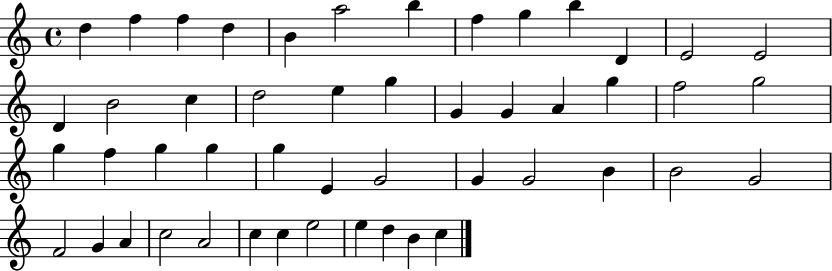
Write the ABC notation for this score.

X:1
T:
M:C
L:1/8
K:C
d2 f2 f2 d2 | B2 a4 b2 | f2 g2 b2 D2 | E4 E4 |
D2 B4 c2 | d4 e2 g2 | G2 G2 A2 g2 | f4 g4 |
g2 f2 g2 g2 | g2 E2 G4 | G2 G4 B2 | B4 G4 |
F4 G2 A2 | c4 A4 | c2 c2 e4 | e2 d2 B2 c2 |]